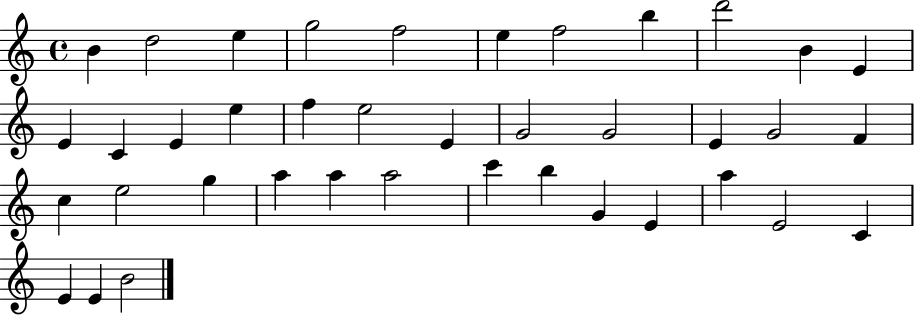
{
  \clef treble
  \time 4/4
  \defaultTimeSignature
  \key c \major
  b'4 d''2 e''4 | g''2 f''2 | e''4 f''2 b''4 | d'''2 b'4 e'4 | \break e'4 c'4 e'4 e''4 | f''4 e''2 e'4 | g'2 g'2 | e'4 g'2 f'4 | \break c''4 e''2 g''4 | a''4 a''4 a''2 | c'''4 b''4 g'4 e'4 | a''4 e'2 c'4 | \break e'4 e'4 b'2 | \bar "|."
}